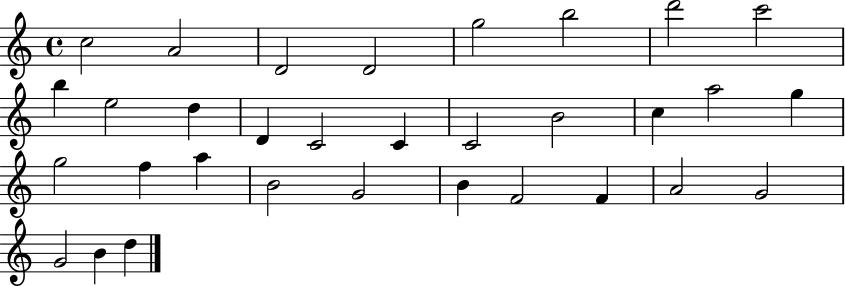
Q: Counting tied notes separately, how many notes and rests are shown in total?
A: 32